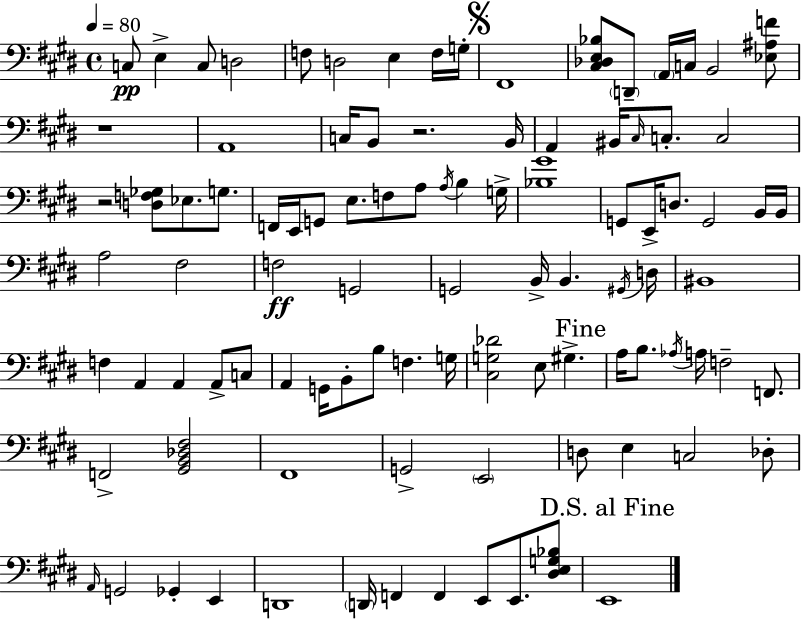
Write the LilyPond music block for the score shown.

{
  \clef bass
  \time 4/4
  \defaultTimeSignature
  \key e \major
  \tempo 4 = 80
  c8\pp e4-> c8 d2 | f8 d2 e4 f16 g16-. | \mark \markup { \musicglyph "scripts.segno" } fis,1 | <cis des e bes>8 \parenthesize d,8-- \parenthesize a,16 c16 b,2 <ees ais f'>8 | \break r1 | a,1 | c16 b,8 r2. b,16 | a,4 bis,16 \grace { cis16 } c8.-. c2 | \break r2 <d f ges>8 ees8. g8. | f,16 e,16 g,8 e8. f8 a8 \acciaccatura { a16 } b4 g16-> | <bes gis'>1 | g,8 e,16-> d8. g,2 b,16 b,16 | \break a2 fis2 | f2\ff g,2 | g,2 b,16-> b,4. \acciaccatura { gis,16 } d16 | bis,1 | \break f4 a,4 a,4 a,8-> c8 | a,4 g,16 b,8-. b8 f4. g16 | <cis g des'>2 e8 gis4.-> | \once \override Score.RehearsalMark.break-visibility = #begin-of-line-invisible \once \override Score.RehearsalMark.self-alignment-X = #RIGHT \mark "Fine" a16 b8. \acciaccatura { aes16 } a16 f2-- f,8. | \break f,2-> <gis, b, des fis>2 | fis,1 | g,2-> \parenthesize e,2 | d8 e4 c2 des8-. | \break \grace { a,16 } g,2 ges,4-. e,4 | d,1 | \parenthesize d,16 f,4 f,4 e,8 e,8. <dis e g bes>8 | e,1 | \break \once \override Score.RehearsalMark.break-visibility = #begin-of-line-invisible \once \override Score.RehearsalMark.self-alignment-X = #RIGHT \mark "D.S. al Fine" \bar "|."
}